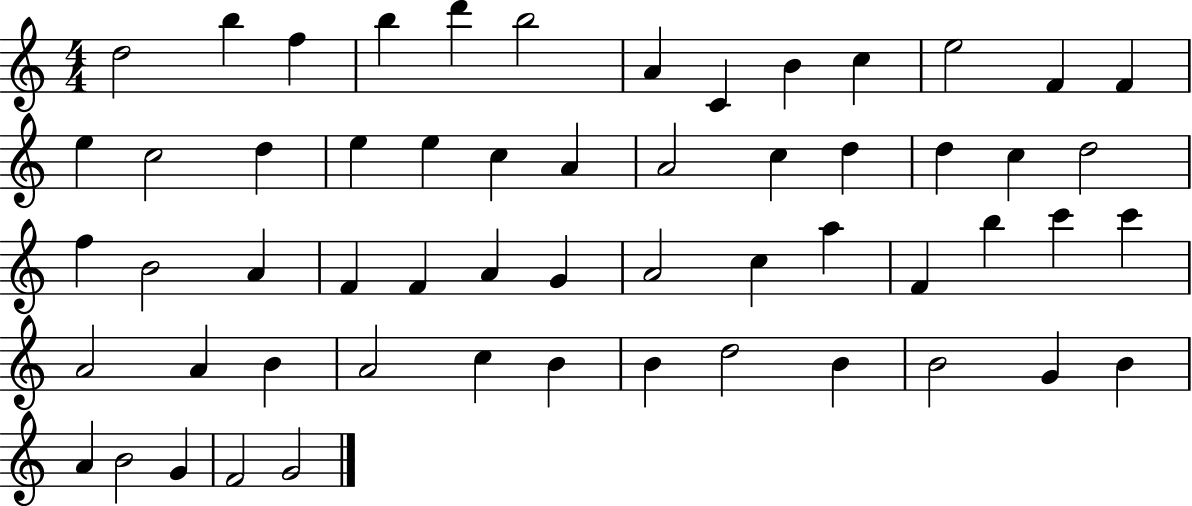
{
  \clef treble
  \numericTimeSignature
  \time 4/4
  \key c \major
  d''2 b''4 f''4 | b''4 d'''4 b''2 | a'4 c'4 b'4 c''4 | e''2 f'4 f'4 | \break e''4 c''2 d''4 | e''4 e''4 c''4 a'4 | a'2 c''4 d''4 | d''4 c''4 d''2 | \break f''4 b'2 a'4 | f'4 f'4 a'4 g'4 | a'2 c''4 a''4 | f'4 b''4 c'''4 c'''4 | \break a'2 a'4 b'4 | a'2 c''4 b'4 | b'4 d''2 b'4 | b'2 g'4 b'4 | \break a'4 b'2 g'4 | f'2 g'2 | \bar "|."
}